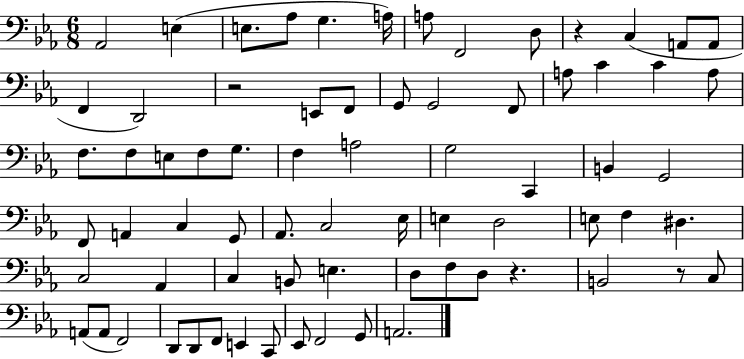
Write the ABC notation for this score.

X:1
T:
M:6/8
L:1/8
K:Eb clef=bass
A,,4 (=E,2 | =E,3/2 A, G,3 =A,/2) | =A, F,,4 D, | z2 (C,2 =A,, =A,, |
F,,2 D,,4) | z4 =E,, F,, | G,, G,,4 F,, | =A, C2 C2 =A, |
F,3/2 F, =E, F, G,3/2 | F,2 =A,4 | G,4 C,,2 | =B,,2 G,,4 |
F,, =A,,2 C,2 G,, | A,,3/2 C,4 E,/2 | =E,2 D,4 | =E, F,2 ^D,3 |
C,4 A,,2 | C,2 =B,, =E,3 | D, F, D, z3 | =B,,4 z C, |
(=A,, =A,, F,,4) | D,, D,, F,, =E,,2 C,, | E,, F,,4 G,, | =A,,6 |]